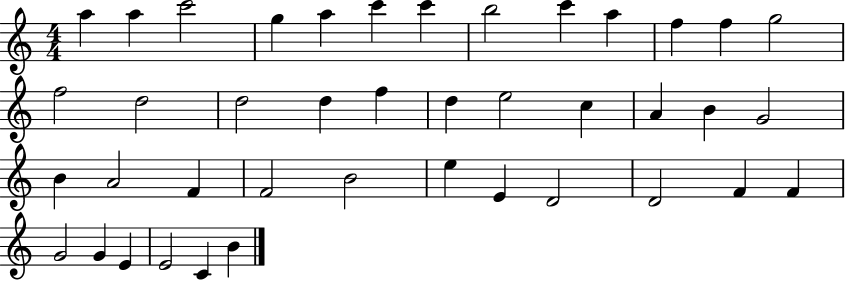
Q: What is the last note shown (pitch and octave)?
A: B4